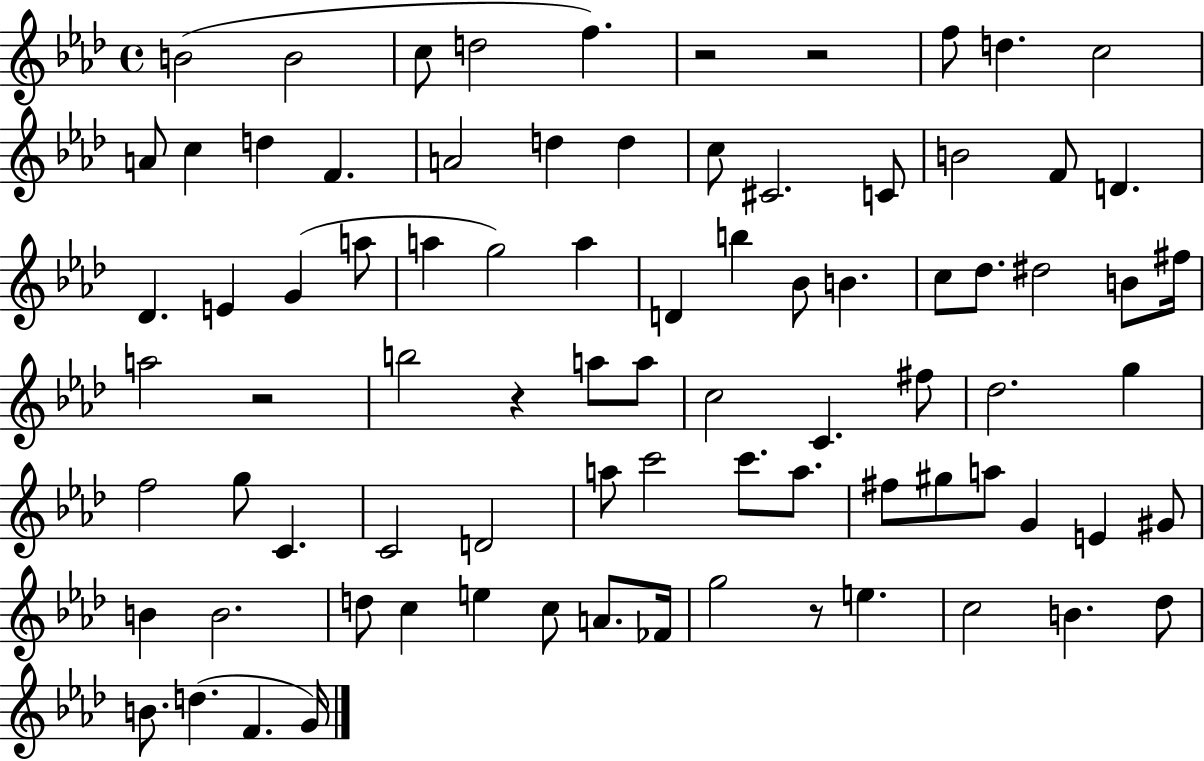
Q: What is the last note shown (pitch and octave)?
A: G4